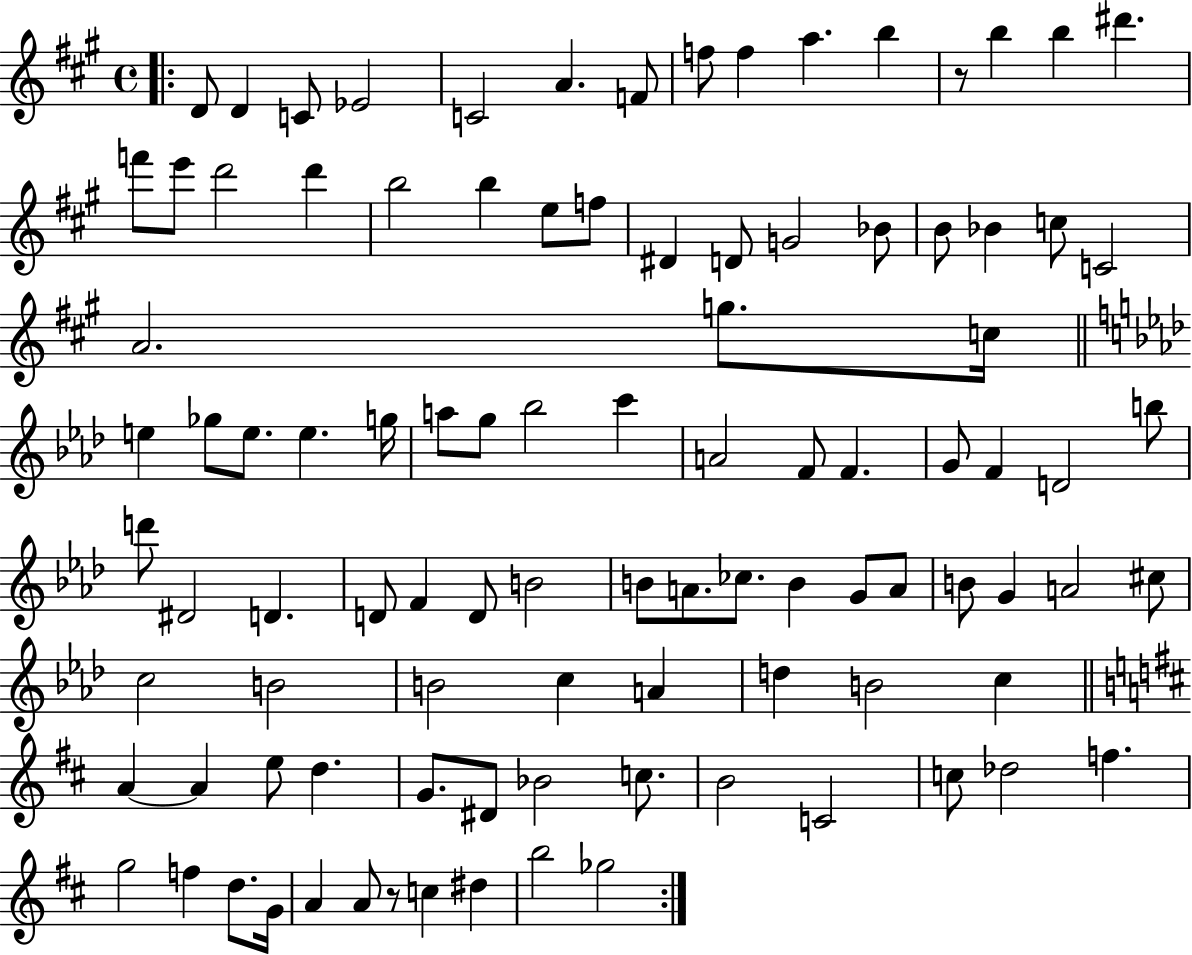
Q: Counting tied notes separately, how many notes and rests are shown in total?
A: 99